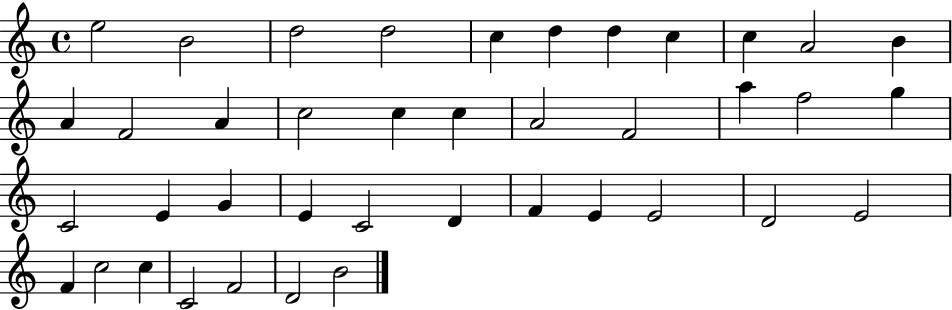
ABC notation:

X:1
T:
M:C
L:1/8
K:C
e4 B4 | d4 d4 | c2 d2 d2 c2 | c2 A4 B2 |
A2 F4 A2 | c4 c2 c2 | A4 F4 | a2 f4 g2 |
C4 E2 G2 | E2 C4 D2 | F2 E2 E4 | D4 E4 |
F2 c4 c2 | C4 F4 | D4 B4 |]